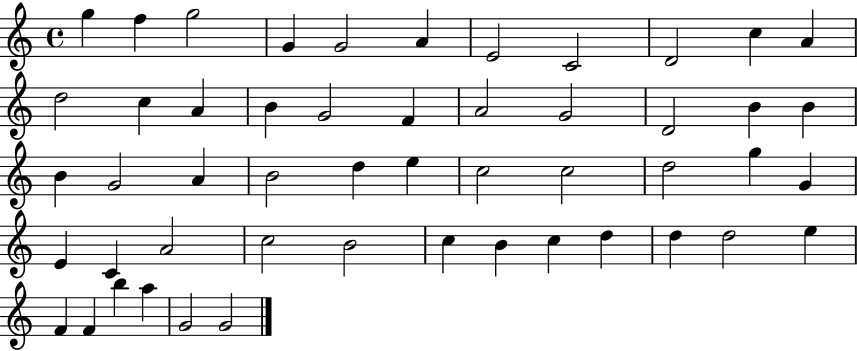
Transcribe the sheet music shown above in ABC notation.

X:1
T:
M:C
L:1/8
K:C
g2 f2 g4 | G2 G4 A2 | E4 C4 | D4 c2 A2 |
d4 c2 A2 | B2 G4 F2 | A4 G4 | D4 B2 B2 |
B2 G4 A2 | B4 d2 e2 | c4 c4 | d4 g2 G2 |
E2 C2 A4 | c4 B4 | c2 B2 c2 d2 | d2 d4 e2 |
F2 F2 b2 a2 | G4 G4 |]